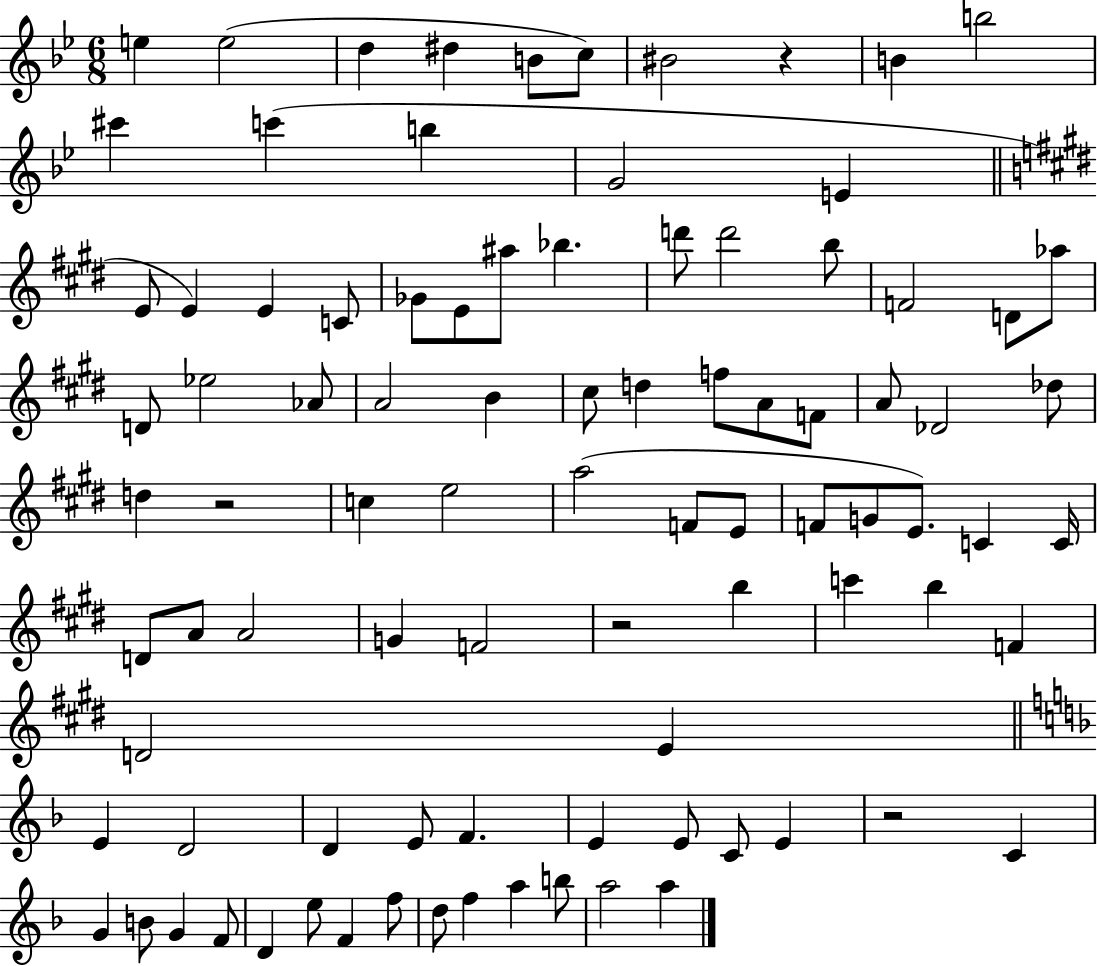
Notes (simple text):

E5/q E5/h D5/q D#5/q B4/e C5/e B#4/h R/q B4/q B5/h C#6/q C6/q B5/q G4/h E4/q E4/e E4/q E4/q C4/e Gb4/e E4/e A#5/e Bb5/q. D6/e D6/h B5/e F4/h D4/e Ab5/e D4/e Eb5/h Ab4/e A4/h B4/q C#5/e D5/q F5/e A4/e F4/e A4/e Db4/h Db5/e D5/q R/h C5/q E5/h A5/h F4/e E4/e F4/e G4/e E4/e. C4/q C4/s D4/e A4/e A4/h G4/q F4/h R/h B5/q C6/q B5/q F4/q D4/h E4/q E4/q D4/h D4/q E4/e F4/q. E4/q E4/e C4/e E4/q R/h C4/q G4/q B4/e G4/q F4/e D4/q E5/e F4/q F5/e D5/e F5/q A5/q B5/e A5/h A5/q